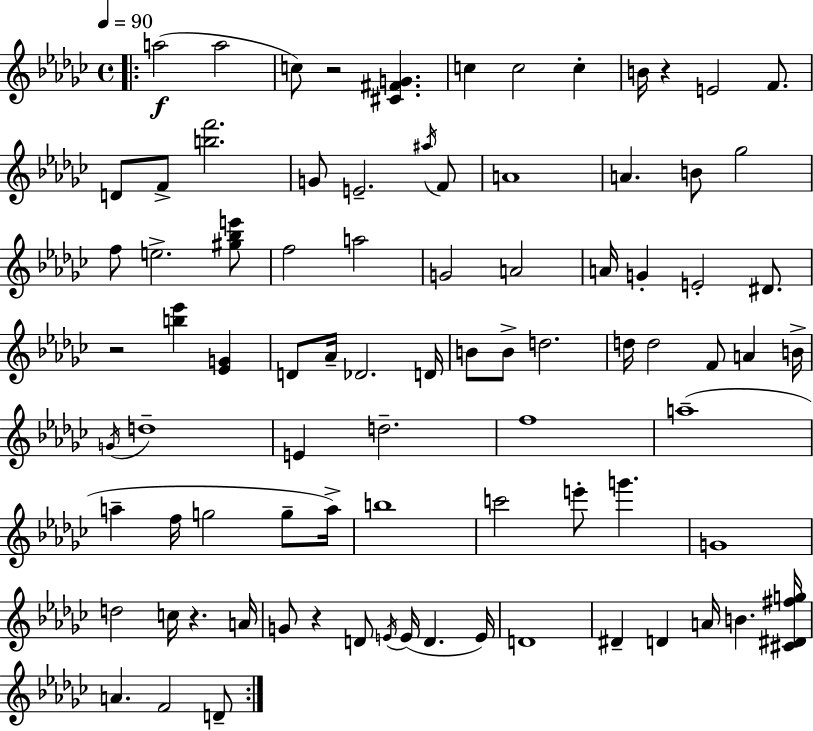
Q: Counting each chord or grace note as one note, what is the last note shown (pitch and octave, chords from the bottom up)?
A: D4